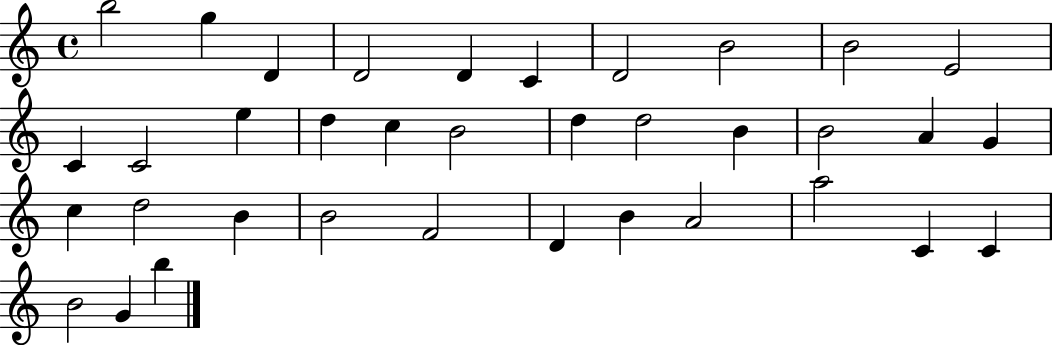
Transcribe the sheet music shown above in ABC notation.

X:1
T:
M:C
L:1/8
K:C
b4 g2 D2 | D4 D2 C2 | D4 B4 | B4 E4 |
C2 C4 e2 | d2 c2 B4 | d2 d4 B2 | B4 A2 G2 |
c2 d4 B2 | B4 F4 | D2 B2 A4 | a4 C2 C2 |
B4 G2 b2 |]